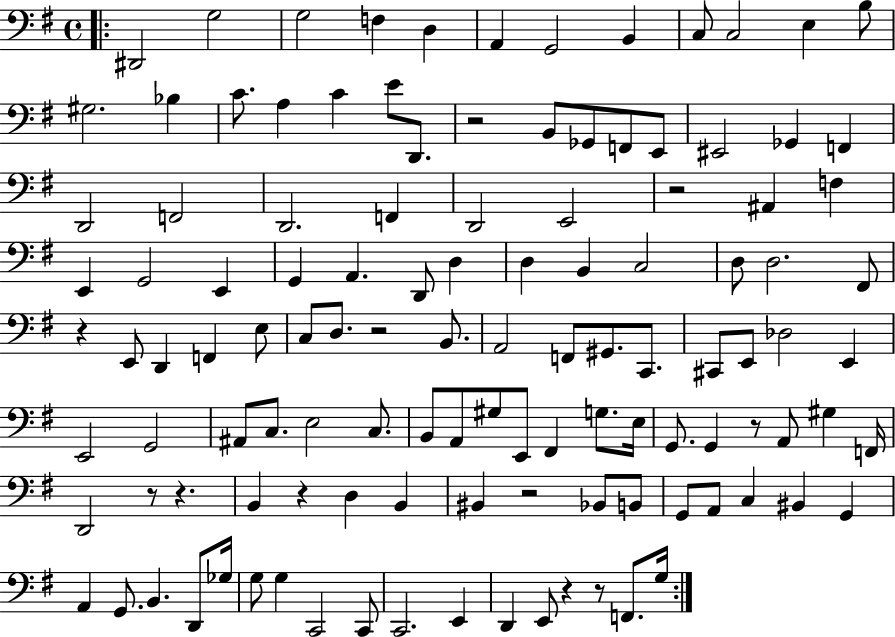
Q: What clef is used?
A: bass